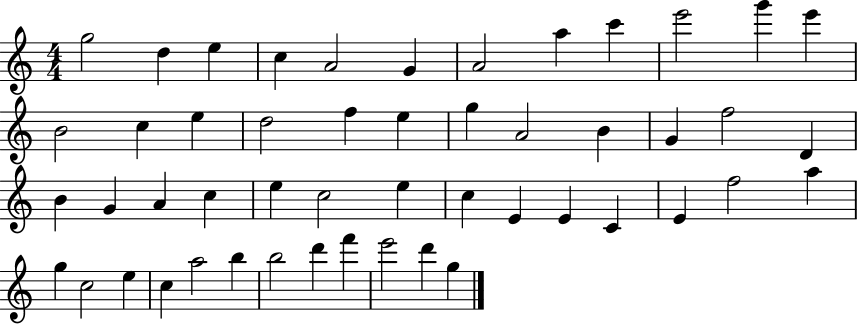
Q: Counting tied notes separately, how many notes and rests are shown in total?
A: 50